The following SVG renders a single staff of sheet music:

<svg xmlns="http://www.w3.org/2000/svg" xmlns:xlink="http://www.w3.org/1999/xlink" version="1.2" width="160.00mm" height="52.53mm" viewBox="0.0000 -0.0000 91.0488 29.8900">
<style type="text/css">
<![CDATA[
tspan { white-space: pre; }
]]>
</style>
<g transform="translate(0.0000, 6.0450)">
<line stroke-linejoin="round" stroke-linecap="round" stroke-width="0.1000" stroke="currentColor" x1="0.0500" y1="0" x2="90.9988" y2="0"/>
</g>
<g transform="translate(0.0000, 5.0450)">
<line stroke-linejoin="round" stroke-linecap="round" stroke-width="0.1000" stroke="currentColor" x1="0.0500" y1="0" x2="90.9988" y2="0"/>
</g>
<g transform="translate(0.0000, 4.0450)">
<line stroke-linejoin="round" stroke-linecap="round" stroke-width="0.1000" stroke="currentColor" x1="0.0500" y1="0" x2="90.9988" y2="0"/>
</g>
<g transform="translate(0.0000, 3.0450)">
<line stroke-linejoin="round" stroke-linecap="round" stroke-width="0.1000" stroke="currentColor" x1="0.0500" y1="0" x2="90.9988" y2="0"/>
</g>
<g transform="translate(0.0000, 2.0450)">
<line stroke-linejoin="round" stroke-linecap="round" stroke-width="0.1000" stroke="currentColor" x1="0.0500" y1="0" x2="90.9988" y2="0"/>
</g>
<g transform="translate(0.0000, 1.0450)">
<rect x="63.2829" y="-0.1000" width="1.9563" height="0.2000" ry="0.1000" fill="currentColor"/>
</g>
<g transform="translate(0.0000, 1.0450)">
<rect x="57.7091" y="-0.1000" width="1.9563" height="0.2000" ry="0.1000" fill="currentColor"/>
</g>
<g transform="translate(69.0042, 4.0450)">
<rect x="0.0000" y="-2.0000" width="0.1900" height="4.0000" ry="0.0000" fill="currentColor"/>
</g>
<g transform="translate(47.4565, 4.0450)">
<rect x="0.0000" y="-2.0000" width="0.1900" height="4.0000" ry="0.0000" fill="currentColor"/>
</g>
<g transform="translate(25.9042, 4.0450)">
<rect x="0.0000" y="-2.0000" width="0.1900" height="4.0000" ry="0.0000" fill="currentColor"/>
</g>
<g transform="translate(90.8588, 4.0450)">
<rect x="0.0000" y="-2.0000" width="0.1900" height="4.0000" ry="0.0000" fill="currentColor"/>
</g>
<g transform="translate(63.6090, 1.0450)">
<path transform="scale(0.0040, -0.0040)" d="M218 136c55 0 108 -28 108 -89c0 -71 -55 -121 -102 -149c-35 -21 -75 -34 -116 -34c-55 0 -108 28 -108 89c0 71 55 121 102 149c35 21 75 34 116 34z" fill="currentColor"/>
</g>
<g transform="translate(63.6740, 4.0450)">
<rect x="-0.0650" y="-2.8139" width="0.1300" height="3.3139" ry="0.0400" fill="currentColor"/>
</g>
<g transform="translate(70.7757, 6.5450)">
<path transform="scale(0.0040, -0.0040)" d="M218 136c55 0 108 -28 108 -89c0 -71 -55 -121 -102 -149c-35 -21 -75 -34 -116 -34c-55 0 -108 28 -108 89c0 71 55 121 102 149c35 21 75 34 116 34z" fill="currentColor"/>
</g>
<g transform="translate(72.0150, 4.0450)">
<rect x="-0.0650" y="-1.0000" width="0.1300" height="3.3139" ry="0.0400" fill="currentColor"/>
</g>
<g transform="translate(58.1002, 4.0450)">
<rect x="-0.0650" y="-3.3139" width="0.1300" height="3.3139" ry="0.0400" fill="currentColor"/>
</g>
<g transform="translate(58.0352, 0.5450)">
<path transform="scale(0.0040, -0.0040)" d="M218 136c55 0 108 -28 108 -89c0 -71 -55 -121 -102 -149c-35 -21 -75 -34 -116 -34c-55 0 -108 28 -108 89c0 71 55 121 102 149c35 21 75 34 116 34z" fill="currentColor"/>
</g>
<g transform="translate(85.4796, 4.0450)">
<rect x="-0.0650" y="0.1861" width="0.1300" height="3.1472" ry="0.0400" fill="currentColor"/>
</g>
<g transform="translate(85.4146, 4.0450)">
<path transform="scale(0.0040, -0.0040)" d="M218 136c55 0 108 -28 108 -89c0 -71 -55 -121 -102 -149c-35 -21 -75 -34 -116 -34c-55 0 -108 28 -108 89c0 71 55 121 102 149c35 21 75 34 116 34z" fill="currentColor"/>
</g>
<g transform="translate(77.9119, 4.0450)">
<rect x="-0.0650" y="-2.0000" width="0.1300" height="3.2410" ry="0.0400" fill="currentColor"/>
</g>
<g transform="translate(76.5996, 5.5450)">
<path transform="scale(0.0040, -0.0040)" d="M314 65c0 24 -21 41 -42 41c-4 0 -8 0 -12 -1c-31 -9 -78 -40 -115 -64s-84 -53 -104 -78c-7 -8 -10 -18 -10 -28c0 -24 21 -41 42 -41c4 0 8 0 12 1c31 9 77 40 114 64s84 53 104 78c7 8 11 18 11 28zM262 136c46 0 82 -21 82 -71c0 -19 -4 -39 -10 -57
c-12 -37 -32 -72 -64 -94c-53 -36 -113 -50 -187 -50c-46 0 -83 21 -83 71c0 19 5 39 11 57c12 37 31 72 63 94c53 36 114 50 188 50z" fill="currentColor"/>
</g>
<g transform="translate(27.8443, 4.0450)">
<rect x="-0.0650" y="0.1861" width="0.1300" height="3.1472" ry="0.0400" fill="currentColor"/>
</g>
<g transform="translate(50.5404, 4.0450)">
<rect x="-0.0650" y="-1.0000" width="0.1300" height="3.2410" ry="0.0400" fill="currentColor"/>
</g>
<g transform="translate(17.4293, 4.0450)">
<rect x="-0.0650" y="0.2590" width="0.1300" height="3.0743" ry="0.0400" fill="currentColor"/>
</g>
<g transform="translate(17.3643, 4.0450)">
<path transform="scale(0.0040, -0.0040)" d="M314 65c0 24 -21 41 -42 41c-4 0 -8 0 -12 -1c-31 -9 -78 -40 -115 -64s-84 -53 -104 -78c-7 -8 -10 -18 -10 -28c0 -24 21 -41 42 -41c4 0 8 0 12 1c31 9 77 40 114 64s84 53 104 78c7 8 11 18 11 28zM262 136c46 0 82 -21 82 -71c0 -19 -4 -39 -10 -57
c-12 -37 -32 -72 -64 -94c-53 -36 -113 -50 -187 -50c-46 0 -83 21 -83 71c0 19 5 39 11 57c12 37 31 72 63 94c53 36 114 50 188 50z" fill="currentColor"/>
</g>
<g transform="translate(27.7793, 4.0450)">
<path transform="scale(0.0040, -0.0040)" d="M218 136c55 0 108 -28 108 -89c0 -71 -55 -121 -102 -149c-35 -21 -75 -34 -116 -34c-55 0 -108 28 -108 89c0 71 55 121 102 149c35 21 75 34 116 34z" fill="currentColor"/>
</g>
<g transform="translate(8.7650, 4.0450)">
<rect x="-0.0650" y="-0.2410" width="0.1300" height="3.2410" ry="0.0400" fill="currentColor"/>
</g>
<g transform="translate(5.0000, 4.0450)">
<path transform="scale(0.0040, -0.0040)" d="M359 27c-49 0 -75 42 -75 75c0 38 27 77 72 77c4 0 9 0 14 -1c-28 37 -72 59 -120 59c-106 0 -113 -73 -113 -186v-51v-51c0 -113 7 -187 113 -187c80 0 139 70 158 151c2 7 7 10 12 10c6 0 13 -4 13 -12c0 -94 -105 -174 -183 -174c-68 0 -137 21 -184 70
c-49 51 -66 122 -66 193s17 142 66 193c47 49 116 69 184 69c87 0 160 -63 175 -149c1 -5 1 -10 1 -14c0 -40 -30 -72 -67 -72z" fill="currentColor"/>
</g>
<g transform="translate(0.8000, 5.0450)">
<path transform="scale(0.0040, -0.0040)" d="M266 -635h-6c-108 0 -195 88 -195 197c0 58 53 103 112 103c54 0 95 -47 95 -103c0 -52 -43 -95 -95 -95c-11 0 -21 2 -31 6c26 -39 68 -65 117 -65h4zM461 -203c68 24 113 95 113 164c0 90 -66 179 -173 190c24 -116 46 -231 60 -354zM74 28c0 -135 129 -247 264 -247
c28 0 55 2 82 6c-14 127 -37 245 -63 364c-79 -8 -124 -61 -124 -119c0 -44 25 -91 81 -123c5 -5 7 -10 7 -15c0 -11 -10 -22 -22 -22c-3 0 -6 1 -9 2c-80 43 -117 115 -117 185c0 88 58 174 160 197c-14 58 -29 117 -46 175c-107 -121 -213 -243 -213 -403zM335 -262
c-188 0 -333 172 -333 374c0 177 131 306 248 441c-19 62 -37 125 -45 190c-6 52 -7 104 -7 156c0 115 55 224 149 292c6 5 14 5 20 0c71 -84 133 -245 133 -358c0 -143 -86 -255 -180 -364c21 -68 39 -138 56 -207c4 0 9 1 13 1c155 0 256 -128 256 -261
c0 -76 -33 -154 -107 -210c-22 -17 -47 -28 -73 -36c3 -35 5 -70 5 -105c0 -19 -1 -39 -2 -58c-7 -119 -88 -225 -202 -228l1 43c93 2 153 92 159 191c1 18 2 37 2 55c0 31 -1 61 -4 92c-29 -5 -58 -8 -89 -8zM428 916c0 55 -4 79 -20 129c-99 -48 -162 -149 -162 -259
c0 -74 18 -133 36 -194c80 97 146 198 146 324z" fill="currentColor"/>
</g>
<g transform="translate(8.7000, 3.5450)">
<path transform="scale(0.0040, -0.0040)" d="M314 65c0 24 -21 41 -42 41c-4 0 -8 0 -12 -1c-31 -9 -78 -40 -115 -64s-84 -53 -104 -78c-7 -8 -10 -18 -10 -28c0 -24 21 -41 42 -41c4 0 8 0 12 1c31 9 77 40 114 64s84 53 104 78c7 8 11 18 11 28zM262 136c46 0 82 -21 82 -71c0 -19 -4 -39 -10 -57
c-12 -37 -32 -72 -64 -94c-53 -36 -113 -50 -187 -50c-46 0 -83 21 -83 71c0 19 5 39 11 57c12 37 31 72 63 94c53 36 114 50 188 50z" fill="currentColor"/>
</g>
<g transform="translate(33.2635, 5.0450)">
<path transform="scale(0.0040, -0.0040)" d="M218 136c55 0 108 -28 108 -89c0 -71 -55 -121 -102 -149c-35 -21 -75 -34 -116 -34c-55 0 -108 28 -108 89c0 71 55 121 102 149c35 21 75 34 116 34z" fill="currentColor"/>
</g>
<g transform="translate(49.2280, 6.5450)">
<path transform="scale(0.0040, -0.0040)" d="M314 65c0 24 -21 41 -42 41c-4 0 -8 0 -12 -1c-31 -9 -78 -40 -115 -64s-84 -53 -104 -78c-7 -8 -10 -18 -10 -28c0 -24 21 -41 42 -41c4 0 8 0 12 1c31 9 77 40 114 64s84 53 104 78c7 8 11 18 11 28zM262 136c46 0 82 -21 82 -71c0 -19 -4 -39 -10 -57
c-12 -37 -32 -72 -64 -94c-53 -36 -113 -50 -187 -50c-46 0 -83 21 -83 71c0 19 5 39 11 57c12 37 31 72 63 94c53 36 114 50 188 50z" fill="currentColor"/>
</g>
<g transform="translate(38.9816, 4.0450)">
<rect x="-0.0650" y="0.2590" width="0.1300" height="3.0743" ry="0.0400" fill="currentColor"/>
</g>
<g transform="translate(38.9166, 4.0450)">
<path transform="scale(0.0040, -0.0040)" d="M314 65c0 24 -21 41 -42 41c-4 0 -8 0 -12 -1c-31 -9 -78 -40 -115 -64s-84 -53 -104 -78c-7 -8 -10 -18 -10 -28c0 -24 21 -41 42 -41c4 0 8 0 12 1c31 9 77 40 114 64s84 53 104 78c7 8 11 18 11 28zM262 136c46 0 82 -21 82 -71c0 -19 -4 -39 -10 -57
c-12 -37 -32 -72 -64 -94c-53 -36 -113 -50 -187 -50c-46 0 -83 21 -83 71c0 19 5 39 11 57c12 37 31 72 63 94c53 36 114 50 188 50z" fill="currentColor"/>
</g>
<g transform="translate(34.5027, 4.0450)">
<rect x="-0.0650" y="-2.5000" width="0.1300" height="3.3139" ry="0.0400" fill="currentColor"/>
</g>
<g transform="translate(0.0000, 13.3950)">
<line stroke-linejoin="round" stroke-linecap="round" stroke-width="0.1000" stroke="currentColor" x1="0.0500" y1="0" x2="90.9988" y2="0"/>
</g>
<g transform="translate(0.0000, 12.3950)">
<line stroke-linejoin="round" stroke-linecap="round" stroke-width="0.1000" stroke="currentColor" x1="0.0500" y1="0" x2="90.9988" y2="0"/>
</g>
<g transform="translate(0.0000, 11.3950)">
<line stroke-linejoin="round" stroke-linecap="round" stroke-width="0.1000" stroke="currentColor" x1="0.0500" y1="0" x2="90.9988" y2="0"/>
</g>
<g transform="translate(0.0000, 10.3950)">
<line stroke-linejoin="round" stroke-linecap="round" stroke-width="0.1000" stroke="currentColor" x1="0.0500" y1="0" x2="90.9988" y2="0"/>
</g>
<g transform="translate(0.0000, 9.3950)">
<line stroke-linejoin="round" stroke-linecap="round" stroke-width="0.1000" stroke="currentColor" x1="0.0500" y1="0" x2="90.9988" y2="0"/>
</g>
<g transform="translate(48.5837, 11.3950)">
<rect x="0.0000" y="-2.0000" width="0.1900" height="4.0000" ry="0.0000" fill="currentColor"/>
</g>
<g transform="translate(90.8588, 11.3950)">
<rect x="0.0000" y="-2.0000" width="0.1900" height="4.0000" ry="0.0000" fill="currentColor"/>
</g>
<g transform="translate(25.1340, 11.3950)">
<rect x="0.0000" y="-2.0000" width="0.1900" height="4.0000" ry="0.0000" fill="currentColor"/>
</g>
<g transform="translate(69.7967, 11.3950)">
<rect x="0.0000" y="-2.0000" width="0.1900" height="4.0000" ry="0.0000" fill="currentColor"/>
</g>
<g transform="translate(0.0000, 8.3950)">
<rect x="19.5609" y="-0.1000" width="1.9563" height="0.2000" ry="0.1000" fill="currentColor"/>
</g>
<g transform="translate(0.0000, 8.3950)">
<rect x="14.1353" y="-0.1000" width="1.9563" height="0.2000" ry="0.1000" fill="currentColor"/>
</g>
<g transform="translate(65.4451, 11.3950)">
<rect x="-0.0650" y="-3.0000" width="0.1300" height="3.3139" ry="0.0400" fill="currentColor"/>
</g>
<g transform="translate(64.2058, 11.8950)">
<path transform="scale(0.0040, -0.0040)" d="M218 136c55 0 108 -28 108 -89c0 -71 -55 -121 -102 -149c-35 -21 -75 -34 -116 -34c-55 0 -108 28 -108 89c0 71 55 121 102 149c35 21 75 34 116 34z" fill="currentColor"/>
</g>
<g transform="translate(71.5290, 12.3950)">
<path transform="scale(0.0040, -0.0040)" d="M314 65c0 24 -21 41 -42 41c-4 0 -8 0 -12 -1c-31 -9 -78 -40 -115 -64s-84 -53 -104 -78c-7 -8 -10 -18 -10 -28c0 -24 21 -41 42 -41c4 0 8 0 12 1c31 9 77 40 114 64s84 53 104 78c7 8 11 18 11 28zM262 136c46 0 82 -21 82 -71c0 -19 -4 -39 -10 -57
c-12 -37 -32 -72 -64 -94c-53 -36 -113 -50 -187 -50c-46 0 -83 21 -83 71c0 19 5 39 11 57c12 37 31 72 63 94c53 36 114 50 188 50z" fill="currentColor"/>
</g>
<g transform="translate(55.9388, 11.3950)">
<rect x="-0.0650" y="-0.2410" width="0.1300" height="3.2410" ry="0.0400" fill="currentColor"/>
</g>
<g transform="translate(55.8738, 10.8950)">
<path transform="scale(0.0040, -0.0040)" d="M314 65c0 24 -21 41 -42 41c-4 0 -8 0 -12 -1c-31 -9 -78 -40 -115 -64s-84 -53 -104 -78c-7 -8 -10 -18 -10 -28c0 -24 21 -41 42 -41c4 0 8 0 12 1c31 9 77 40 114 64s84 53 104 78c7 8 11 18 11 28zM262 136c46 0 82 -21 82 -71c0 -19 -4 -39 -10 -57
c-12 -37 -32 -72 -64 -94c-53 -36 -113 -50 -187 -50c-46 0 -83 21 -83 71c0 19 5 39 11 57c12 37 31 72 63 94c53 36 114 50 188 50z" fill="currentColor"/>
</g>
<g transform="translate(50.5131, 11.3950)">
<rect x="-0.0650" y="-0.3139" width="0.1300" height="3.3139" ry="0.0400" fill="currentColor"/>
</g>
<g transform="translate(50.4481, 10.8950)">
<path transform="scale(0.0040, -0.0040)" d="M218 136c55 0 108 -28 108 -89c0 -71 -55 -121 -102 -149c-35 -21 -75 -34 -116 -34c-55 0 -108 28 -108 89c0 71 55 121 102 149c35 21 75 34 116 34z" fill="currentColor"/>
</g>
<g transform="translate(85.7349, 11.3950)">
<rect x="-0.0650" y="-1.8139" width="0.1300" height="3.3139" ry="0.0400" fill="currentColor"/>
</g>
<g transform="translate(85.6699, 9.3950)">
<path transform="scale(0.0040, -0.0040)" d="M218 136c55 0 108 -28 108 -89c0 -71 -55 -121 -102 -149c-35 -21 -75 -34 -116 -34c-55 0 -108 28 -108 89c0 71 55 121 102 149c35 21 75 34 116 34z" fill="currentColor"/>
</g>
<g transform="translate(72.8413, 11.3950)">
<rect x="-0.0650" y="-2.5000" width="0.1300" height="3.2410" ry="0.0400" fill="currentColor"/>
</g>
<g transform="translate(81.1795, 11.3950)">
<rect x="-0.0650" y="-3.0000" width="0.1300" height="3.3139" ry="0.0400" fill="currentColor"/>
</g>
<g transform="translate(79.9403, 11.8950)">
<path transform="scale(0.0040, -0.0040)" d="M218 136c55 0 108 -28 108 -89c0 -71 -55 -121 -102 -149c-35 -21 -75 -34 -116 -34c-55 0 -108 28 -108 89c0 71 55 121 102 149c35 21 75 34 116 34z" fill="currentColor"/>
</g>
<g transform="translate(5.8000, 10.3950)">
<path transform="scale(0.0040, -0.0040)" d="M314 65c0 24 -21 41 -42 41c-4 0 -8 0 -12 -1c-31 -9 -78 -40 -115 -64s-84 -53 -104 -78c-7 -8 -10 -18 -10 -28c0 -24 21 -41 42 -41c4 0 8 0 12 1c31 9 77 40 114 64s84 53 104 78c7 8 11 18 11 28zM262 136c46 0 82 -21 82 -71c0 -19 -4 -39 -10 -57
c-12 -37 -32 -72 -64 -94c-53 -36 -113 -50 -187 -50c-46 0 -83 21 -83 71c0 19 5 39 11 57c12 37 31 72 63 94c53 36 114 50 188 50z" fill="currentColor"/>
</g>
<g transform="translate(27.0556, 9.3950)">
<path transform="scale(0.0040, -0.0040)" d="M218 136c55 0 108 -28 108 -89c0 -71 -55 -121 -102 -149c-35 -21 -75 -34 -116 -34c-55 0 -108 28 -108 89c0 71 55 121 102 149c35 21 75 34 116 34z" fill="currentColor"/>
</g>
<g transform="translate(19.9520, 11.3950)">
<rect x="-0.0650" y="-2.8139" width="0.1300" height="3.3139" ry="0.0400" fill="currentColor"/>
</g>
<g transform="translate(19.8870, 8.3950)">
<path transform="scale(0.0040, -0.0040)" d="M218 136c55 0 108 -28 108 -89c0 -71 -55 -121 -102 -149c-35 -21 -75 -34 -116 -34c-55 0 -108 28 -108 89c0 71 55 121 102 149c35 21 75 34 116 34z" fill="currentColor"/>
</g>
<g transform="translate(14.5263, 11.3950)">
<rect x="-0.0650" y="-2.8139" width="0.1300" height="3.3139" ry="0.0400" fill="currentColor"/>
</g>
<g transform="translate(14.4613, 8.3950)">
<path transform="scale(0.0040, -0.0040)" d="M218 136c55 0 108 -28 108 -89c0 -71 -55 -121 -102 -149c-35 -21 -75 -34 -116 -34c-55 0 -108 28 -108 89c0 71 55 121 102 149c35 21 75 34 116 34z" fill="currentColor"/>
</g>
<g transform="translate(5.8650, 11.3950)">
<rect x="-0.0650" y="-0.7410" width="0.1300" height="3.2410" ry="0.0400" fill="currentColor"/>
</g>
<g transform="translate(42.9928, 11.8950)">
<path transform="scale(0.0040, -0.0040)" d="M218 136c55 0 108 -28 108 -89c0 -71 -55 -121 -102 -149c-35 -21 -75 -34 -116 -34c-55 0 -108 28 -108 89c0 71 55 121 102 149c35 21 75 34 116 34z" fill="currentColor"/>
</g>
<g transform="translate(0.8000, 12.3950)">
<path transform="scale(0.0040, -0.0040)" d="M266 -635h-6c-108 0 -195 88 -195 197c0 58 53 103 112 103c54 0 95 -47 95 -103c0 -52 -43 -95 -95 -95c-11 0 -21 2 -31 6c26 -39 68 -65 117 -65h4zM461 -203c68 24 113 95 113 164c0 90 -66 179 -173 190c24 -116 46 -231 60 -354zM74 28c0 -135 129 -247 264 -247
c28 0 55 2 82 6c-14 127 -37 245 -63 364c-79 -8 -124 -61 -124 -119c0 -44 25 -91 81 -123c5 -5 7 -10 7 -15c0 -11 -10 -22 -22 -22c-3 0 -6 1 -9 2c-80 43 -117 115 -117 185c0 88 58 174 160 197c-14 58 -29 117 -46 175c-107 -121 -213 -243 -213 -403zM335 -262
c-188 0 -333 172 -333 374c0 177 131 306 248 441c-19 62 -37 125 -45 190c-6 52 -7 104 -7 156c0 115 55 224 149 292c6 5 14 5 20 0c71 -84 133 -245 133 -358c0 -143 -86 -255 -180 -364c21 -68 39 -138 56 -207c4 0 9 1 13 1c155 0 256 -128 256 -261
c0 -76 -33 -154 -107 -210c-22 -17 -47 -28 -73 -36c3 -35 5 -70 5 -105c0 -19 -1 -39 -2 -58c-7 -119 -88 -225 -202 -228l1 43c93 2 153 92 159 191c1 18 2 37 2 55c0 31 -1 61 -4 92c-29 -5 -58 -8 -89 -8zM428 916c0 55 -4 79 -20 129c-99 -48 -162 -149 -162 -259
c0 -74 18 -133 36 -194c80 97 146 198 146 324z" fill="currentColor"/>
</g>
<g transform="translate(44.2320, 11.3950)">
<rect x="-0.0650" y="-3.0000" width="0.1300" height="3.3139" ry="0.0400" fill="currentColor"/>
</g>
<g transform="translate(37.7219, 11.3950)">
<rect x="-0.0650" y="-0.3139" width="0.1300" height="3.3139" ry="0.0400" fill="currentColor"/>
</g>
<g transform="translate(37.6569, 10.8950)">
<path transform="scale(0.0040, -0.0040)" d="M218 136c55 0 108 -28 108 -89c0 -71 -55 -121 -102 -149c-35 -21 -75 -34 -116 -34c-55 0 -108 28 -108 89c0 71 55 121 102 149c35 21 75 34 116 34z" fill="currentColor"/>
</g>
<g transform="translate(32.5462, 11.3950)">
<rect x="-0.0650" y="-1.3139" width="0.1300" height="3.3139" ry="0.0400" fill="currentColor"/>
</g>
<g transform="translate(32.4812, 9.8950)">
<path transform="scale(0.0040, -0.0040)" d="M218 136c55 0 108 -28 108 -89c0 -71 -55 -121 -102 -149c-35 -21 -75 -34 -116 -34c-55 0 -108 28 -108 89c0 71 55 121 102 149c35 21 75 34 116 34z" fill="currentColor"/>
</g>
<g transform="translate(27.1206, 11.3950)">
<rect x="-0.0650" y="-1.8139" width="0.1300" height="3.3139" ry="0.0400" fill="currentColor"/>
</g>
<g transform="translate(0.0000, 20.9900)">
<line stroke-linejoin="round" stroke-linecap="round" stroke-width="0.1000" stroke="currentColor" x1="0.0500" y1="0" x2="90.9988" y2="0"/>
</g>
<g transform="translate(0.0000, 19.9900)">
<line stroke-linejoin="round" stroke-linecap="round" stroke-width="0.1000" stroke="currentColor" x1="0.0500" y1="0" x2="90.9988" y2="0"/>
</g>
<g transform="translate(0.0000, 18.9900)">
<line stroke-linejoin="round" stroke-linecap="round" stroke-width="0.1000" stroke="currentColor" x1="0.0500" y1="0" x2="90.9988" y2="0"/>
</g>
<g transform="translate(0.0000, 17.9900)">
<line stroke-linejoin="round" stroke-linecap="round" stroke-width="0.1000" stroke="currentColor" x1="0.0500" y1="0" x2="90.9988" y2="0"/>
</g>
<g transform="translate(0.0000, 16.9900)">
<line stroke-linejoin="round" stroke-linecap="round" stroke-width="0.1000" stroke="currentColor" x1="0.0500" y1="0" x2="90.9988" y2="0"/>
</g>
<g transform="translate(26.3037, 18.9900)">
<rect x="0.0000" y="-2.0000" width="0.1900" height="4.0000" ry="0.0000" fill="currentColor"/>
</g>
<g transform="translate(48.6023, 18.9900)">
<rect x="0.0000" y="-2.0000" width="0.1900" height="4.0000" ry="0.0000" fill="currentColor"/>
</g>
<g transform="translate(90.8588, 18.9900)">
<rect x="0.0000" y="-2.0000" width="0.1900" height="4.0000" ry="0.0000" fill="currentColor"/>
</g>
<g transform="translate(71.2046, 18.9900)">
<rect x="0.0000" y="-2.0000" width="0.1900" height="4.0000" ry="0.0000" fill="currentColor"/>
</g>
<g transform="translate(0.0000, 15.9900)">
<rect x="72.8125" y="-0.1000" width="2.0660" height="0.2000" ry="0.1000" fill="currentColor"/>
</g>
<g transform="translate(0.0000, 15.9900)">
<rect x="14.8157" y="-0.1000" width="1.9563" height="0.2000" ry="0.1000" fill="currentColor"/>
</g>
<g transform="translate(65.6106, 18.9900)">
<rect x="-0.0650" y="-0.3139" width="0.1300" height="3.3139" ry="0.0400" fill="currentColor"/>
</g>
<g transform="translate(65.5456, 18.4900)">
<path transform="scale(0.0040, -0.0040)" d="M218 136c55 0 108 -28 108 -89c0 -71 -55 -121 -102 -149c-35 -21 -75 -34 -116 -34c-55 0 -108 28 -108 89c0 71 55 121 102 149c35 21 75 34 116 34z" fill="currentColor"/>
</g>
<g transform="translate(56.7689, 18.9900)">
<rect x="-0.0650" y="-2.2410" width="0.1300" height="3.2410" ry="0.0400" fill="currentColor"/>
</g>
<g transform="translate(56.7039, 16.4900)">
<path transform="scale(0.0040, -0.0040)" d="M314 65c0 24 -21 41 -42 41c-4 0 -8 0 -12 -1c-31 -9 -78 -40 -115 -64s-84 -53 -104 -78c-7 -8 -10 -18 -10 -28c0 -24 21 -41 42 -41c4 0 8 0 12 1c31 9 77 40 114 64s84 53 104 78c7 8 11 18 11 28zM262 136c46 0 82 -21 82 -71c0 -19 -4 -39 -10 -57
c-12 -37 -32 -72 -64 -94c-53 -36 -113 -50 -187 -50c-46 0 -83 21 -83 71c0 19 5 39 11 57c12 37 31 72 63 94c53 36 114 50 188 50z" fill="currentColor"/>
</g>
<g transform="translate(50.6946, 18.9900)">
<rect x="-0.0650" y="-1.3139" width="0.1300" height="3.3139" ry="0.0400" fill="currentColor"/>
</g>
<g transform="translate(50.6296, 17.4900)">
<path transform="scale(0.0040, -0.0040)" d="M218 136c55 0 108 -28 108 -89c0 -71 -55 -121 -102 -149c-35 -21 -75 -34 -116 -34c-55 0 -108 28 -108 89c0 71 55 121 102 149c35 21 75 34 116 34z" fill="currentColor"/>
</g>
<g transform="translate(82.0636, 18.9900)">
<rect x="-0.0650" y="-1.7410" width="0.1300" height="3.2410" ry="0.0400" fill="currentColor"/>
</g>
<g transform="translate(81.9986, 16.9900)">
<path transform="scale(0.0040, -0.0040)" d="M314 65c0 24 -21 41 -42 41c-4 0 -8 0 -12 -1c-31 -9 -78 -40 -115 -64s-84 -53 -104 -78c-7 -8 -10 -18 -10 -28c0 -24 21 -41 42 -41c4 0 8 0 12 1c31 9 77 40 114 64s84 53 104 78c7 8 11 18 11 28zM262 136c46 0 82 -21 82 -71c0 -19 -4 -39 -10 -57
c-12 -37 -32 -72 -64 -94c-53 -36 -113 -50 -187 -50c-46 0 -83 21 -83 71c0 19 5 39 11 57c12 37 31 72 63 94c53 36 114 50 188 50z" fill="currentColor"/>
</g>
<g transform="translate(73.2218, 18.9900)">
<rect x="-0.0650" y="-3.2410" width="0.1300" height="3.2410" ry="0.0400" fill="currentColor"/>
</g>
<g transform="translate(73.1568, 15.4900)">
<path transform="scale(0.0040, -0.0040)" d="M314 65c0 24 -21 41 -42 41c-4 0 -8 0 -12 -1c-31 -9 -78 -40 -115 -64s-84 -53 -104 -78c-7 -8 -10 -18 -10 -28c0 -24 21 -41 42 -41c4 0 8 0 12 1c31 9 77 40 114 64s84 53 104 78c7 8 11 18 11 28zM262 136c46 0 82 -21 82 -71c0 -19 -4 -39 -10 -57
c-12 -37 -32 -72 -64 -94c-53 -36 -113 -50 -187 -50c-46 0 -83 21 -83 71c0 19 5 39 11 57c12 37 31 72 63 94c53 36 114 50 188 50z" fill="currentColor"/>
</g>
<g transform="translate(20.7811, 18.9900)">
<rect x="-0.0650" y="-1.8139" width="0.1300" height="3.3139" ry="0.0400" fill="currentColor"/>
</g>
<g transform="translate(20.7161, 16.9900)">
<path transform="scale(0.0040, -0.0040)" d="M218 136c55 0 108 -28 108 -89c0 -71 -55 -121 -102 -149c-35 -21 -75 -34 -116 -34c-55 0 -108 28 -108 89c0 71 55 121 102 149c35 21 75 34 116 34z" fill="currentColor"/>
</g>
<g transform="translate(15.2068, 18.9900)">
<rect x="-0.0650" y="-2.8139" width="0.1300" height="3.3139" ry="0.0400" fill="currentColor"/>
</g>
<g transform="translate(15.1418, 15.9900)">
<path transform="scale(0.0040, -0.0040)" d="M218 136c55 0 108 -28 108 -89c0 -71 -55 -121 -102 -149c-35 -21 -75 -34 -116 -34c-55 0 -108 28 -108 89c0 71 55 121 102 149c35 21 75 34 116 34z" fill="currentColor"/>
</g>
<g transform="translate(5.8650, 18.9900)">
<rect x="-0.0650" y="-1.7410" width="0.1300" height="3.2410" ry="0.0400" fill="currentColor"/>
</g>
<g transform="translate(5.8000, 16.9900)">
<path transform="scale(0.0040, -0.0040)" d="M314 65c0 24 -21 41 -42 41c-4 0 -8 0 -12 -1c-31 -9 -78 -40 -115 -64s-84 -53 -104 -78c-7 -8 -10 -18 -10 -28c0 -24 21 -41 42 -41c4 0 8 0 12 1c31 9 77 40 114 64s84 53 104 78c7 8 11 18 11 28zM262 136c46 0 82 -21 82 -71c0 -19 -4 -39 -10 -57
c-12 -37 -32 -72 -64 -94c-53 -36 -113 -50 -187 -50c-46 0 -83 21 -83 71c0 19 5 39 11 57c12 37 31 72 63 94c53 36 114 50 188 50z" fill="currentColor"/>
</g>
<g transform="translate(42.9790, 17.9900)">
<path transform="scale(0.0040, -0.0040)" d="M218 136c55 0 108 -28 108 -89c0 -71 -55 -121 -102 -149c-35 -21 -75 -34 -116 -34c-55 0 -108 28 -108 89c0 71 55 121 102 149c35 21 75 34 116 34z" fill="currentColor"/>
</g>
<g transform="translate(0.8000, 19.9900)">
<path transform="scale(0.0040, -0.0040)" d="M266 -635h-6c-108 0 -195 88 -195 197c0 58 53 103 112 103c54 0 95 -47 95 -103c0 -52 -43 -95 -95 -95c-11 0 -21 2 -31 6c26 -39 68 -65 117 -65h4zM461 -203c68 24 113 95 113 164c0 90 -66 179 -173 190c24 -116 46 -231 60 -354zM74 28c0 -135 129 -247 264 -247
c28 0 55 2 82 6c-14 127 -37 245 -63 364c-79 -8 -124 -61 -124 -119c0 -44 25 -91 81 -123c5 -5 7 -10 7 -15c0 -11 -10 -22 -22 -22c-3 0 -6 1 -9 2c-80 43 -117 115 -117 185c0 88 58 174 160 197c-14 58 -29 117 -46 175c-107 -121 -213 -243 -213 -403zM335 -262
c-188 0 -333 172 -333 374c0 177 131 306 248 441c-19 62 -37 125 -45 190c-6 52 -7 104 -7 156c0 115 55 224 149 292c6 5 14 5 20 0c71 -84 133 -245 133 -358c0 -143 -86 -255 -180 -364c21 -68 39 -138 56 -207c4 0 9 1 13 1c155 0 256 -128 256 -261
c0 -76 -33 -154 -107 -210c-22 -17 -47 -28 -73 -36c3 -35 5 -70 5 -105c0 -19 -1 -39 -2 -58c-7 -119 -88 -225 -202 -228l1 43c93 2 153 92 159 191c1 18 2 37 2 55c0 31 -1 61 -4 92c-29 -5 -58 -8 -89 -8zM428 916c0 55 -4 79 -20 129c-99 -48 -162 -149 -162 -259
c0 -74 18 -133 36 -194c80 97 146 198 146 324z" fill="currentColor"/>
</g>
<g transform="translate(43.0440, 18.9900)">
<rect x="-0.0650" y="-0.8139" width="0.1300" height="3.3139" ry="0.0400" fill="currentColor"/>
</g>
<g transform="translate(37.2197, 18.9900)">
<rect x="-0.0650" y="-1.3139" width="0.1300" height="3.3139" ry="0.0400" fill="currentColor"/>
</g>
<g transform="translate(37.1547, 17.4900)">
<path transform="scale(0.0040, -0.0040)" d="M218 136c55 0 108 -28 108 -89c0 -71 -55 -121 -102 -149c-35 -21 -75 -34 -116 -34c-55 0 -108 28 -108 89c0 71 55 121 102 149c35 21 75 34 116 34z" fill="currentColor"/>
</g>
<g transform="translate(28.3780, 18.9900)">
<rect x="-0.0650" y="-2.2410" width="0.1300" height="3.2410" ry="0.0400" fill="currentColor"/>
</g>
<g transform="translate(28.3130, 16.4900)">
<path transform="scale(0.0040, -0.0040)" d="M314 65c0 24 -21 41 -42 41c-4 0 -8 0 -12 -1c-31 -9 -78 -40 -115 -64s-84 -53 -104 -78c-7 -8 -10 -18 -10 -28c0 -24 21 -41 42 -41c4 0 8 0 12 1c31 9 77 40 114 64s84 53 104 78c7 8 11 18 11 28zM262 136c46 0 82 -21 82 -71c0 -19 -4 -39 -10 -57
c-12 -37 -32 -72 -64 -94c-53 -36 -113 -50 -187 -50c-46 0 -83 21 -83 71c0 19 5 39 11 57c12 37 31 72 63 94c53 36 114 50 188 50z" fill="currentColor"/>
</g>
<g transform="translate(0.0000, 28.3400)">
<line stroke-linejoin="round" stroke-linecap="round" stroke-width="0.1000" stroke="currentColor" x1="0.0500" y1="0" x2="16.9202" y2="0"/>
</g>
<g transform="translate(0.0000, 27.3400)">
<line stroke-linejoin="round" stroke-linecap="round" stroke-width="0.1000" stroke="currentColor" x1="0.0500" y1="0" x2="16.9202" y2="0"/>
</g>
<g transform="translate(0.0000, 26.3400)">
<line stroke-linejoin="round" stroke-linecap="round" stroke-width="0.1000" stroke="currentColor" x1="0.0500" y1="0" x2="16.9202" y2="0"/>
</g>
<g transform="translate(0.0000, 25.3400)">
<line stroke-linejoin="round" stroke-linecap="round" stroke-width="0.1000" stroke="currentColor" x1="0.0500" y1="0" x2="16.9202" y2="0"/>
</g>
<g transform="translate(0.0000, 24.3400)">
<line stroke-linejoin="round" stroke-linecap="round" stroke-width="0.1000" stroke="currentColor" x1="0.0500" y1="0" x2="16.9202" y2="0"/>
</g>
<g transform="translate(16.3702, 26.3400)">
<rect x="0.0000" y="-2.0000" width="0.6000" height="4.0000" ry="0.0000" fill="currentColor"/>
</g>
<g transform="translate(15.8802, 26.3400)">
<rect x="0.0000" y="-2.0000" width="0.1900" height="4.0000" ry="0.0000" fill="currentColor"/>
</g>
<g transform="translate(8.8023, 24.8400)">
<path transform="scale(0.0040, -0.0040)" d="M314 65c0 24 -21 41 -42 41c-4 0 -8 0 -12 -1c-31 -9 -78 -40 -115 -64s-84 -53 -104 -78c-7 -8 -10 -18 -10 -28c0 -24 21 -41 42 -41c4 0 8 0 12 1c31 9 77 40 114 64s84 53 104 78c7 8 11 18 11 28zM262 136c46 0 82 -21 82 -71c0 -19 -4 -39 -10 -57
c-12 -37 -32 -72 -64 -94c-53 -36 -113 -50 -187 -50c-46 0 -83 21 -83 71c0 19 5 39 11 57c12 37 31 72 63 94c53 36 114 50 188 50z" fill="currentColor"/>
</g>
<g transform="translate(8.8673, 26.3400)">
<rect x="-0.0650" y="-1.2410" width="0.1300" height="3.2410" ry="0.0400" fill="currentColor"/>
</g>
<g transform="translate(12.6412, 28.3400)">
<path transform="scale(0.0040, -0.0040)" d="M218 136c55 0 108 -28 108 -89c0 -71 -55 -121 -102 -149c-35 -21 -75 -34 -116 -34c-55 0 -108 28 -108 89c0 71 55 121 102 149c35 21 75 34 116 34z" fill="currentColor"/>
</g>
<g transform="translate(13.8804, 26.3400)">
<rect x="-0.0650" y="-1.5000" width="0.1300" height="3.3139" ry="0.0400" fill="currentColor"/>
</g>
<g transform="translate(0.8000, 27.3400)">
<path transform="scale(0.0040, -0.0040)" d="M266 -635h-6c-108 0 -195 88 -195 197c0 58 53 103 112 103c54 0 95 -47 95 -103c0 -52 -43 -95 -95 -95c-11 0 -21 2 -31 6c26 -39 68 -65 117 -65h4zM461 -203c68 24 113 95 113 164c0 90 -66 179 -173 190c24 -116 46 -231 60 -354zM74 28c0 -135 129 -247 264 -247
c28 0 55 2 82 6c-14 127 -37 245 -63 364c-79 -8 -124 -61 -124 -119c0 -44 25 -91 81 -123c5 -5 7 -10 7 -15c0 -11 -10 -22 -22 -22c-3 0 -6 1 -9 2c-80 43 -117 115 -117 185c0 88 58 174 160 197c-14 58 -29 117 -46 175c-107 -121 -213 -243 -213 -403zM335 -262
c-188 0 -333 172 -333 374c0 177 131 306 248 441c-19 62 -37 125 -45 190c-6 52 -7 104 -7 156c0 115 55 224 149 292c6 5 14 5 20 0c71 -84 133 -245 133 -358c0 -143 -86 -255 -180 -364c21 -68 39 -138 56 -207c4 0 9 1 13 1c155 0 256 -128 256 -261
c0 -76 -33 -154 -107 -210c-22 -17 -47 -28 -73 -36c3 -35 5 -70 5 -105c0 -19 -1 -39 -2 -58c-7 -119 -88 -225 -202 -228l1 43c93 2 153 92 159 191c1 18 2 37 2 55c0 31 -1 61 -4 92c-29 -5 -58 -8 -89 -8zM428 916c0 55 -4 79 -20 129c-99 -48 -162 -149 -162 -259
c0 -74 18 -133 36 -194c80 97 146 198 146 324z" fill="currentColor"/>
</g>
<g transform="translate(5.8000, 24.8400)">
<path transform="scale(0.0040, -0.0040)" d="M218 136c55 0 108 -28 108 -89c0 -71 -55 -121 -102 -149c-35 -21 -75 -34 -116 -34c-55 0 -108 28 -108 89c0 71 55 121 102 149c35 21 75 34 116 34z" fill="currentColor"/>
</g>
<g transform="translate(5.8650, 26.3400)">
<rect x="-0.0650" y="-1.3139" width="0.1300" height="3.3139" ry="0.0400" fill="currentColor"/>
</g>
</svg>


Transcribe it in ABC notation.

X:1
T:
M:C
L:1/8
K:C
c4 B4 | B2 G2 B4 | D4 b2 a2 | D2 F4 B2 |
d4 a2 a2 | f2 e2 c2 A2 | c2 c4 A2 | G4 A2 f2 |
f4 a2 f2 | g4 e2 d2 | e2 g4 c2 | b4 f4 |
e2 e4 E2 |]